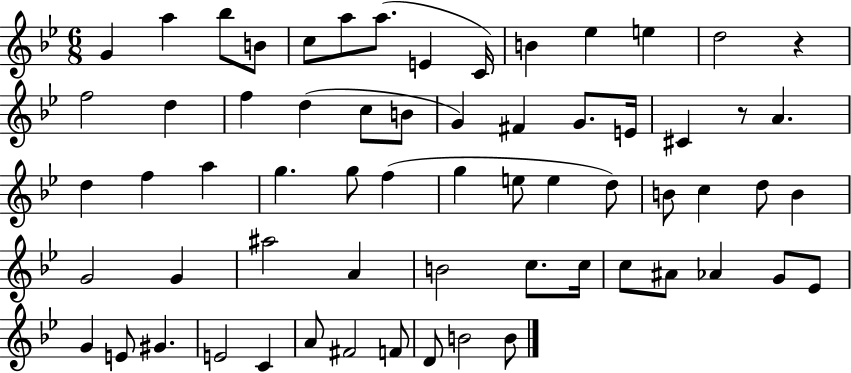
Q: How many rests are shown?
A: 2